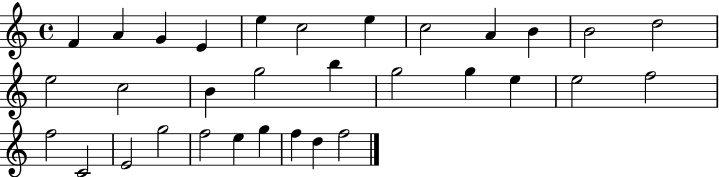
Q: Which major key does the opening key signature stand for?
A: C major